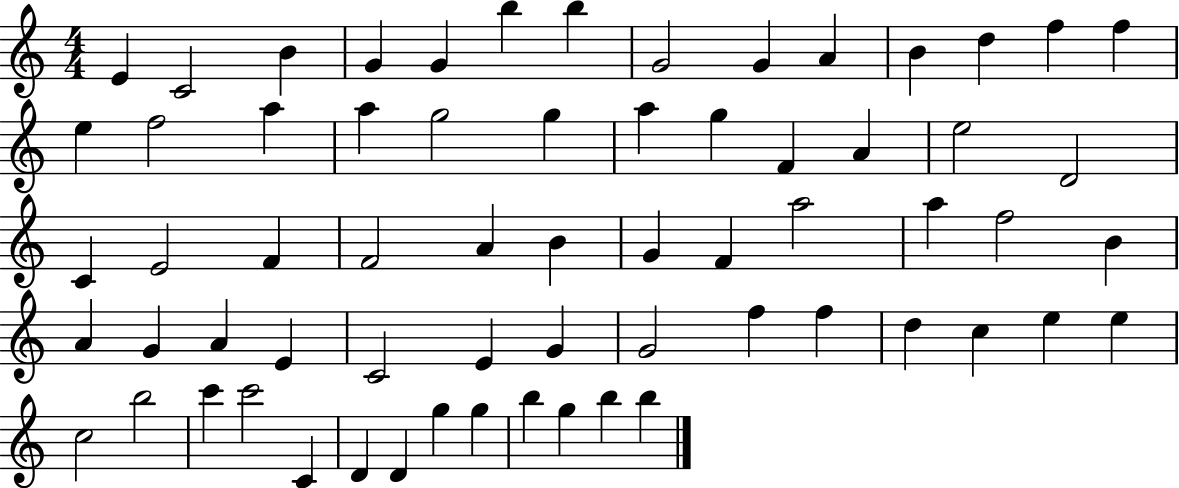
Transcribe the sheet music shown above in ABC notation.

X:1
T:
M:4/4
L:1/8
K:C
E2 C4 B2 | G2 G2 b2 b2 | G4 G2 A2 | B2 d2 f2 f2 |
e2 f4 a2 | a2 g4 g2 | a2 g2 F2 A2 | e4 D4 |
C2 E4 F2 | F4 A2 B2 | G2 F2 a4 | a2 f4 B2 |
A2 G2 A2 E2 | C4 E2 G2 | G4 f2 f2 | d2 c2 e2 e2 |
c4 b4 | c'2 c'4 C2 | D2 D2 g2 g2 | b2 g2 b2 b2 |]